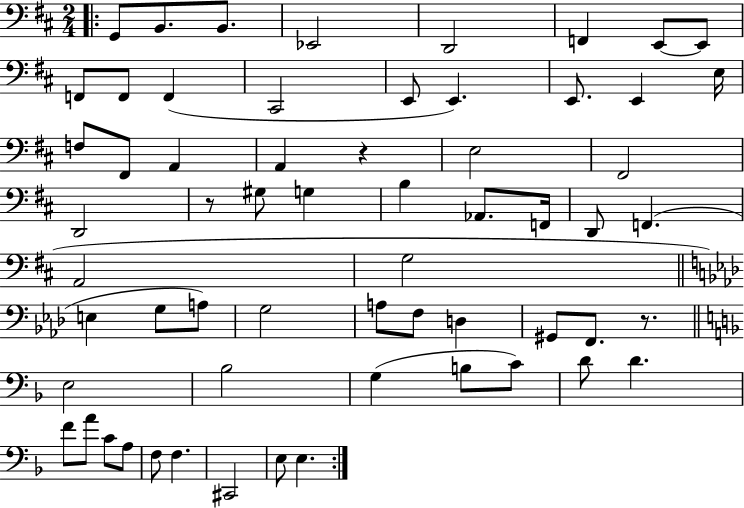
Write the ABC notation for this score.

X:1
T:
M:2/4
L:1/8
K:D clef=bass
|: G,, B,,3/2 B,,3/2 | _E,,4 | D,,4 | =F,,2 E,,- E,, |
=F,, =F,, (=F,,2 | C,,4 | E,, E,,3) | E,,3/2 E,,2 E,/2 |
=F, ^F,, A,,2 | A,,2 z2 | E,4 | F,,4 |
D,,4 | z ^G, =G,2 | B,2 _A,,3/2 =F,,/2 | D,, (=F,,3 |
A,,4 | G,4 ||
K:Fm clef=bass
=E,2 G, =A,) | G,4 | =A, F, =D,2 | ^G,, F,,3/2 z3/2 ||
K:F clef=bass
E,4 | B,4 | (G,2 =B, C) | D D3 |
F A C A, | F, F,3 | ^C,,4 | E, E,3 :|